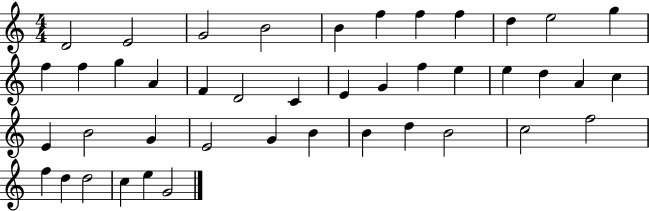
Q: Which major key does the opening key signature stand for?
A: C major